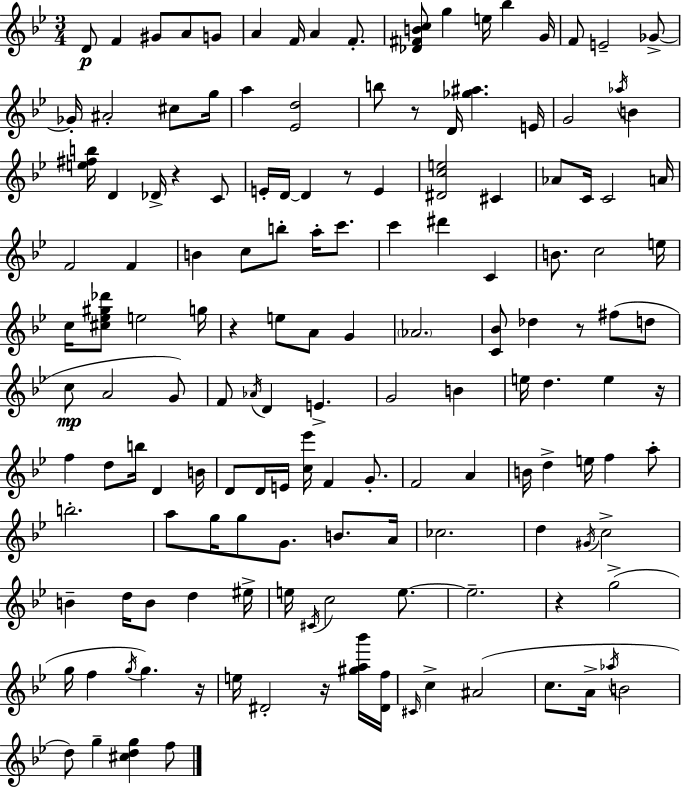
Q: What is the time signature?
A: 3/4